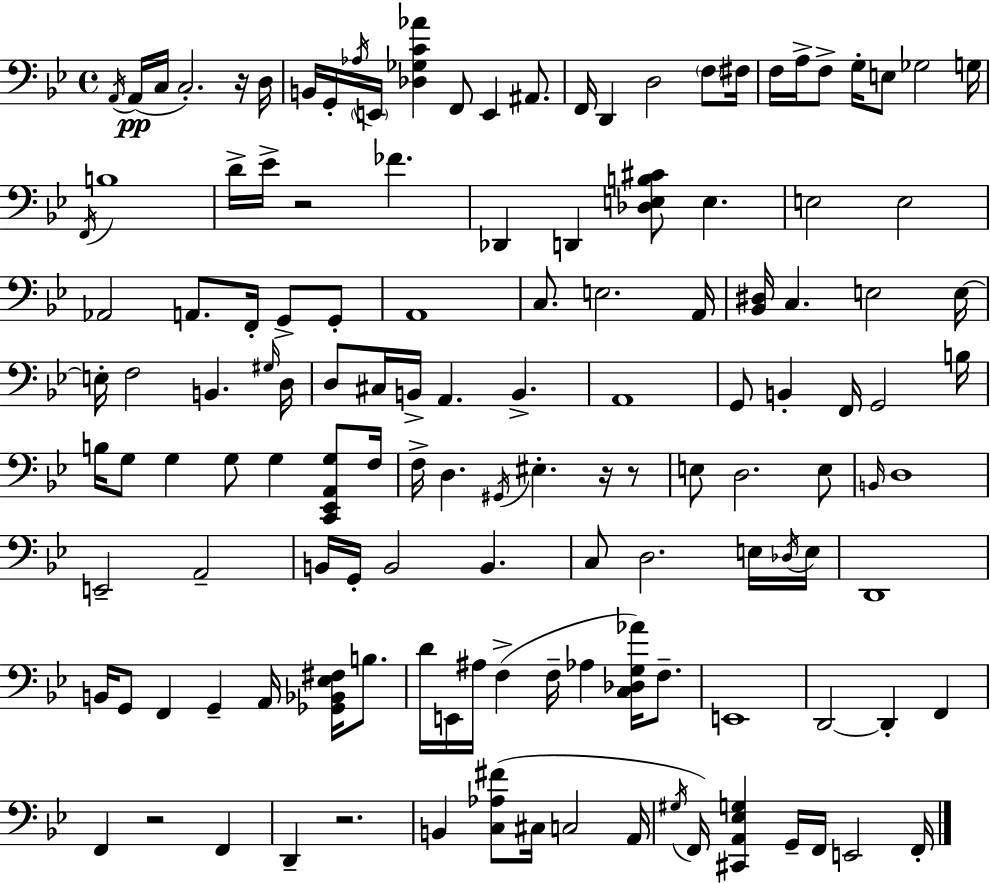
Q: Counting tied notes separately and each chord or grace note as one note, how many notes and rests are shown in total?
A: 133